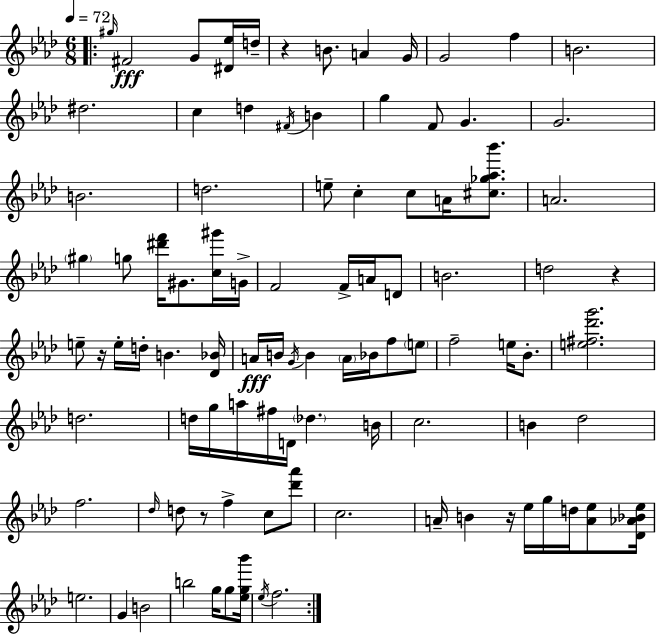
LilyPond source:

{
  \clef treble
  \numericTimeSignature
  \time 6/8
  \key aes \major
  \tempo 4 = 72
  \repeat volta 2 { \bar ".|:" \grace { gis''16 }\fff fis'2 g'8 <dis' ees''>16 d''16-- | r4 b'8. a'4 g'16 | g'2 f''4 | b'2. | \break dis''2. | c''4 d''4 \acciaccatura { fis'16 } b'4 | g''4 f'8 g'4. | g'2. | \break b'2. | d''2. | e''8-- c''4-. c''8 a'16 <cis'' ges'' aes'' bes'''>8. | a'2. | \break \parenthesize gis''4 g''8 <dis''' f'''>16 gis'8. <c'' gis'''>16 g'16-> | f'2 f'16-> a'16 d'8 | b'2. | d''2 r4 | \break e''8-- r16 e''16-. d''16-. b'4. <des' bes'>16 | a'16\fff b'16 \acciaccatura { g'16 } b'4 \parenthesize a'16 bes'16 f''8 \parenthesize e''8 | f''2-- e''16 bes'8.-. | <e'' fis'' des''' g'''>2. | \break d''2. | d''16 g''16 a''16 fis''16 d'16 \parenthesize des''4. b'16 | c''2. | b'4 des''2 | \break f''2. | \grace { des''16 } d''8 r8 f''4-> c''8 <des''' aes'''>8 | c''2. | a'16-- b'4 r16 ees''16 g''16 d''16 <a' ees''>8 <des' aes' bes' ees''>16 | \break e''2. | g'4 b'2 | b''2 g''16 g''8 <ees'' g'' bes'''>16 | \acciaccatura { ees''16 } f''2. | \break }
}